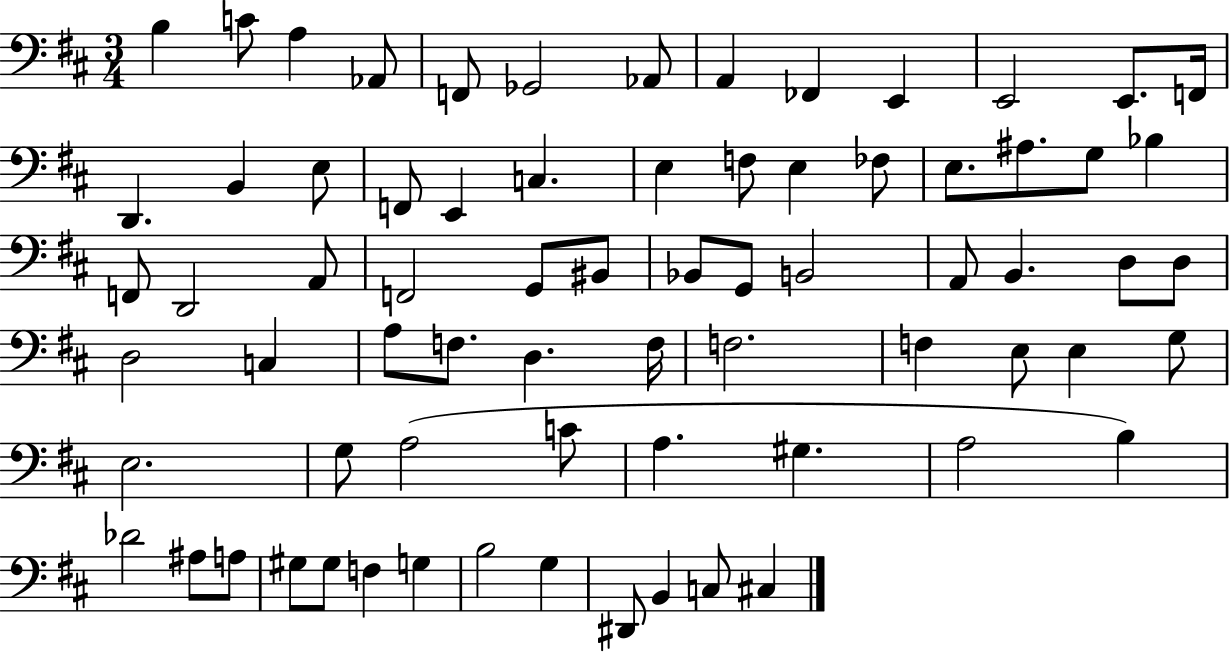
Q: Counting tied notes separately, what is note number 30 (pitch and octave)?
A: A2